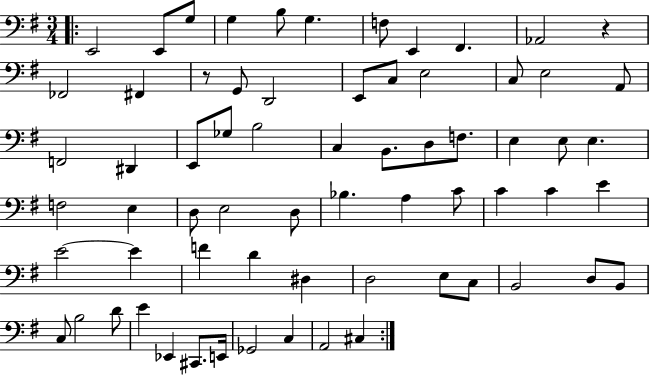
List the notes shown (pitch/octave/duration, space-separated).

E2/h E2/e G3/e G3/q B3/e G3/q. F3/e E2/q F#2/q. Ab2/h R/q Fb2/h F#2/q R/e G2/e D2/h E2/e C3/e E3/h C3/e E3/h A2/e F2/h D#2/q E2/e Gb3/e B3/h C3/q B2/e. D3/e F3/e. E3/q E3/e E3/q. F3/h E3/q D3/e E3/h D3/e Bb3/q. A3/q C4/e C4/q C4/q E4/q E4/h E4/q F4/q D4/q D#3/q D3/h E3/e C3/e B2/h D3/e B2/e C3/e B3/h D4/e E4/q Eb2/q C#2/e. E2/s Gb2/h C3/q A2/h C#3/q